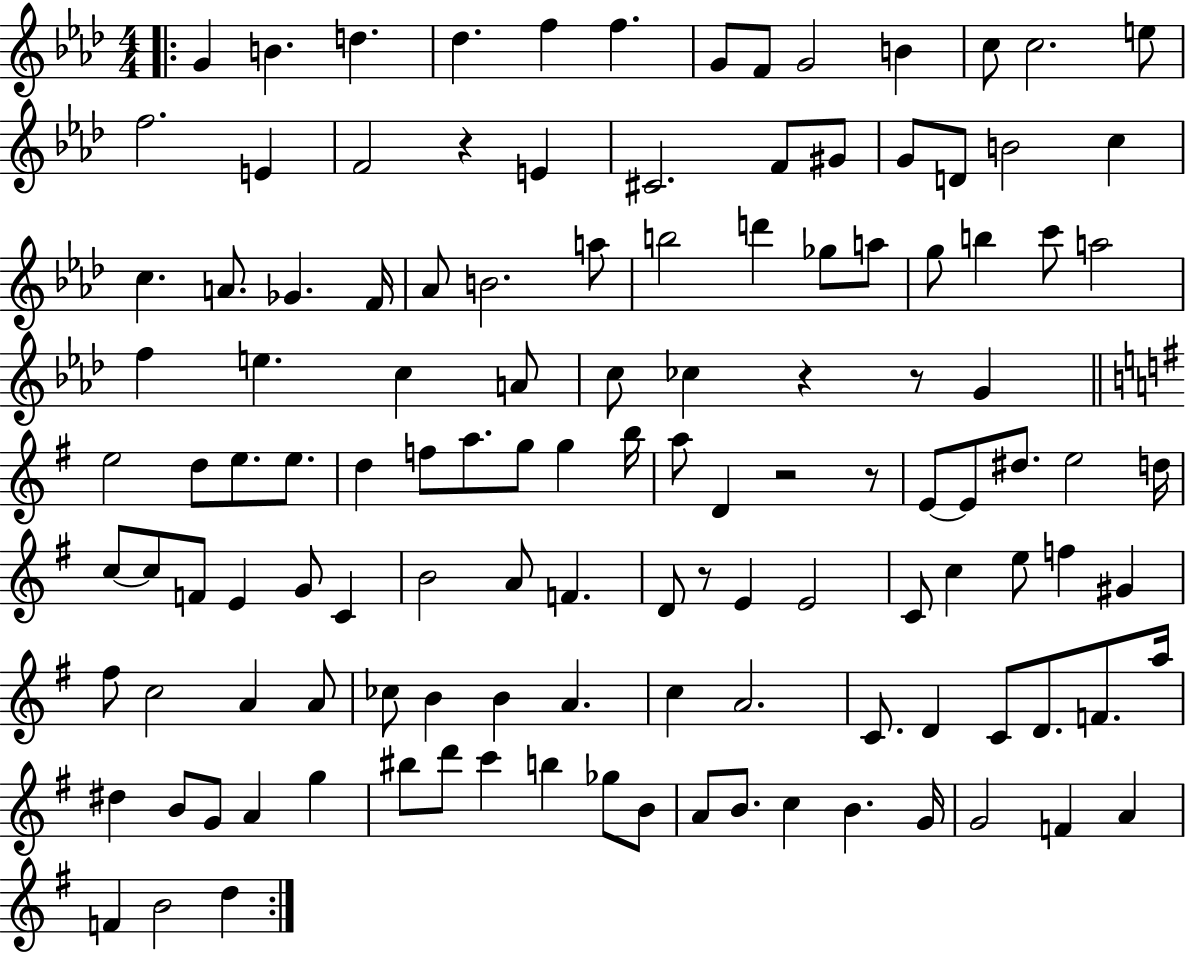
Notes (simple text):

G4/q B4/q. D5/q. Db5/q. F5/q F5/q. G4/e F4/e G4/h B4/q C5/e C5/h. E5/e F5/h. E4/q F4/h R/q E4/q C#4/h. F4/e G#4/e G4/e D4/e B4/h C5/q C5/q. A4/e. Gb4/q. F4/s Ab4/e B4/h. A5/e B5/h D6/q Gb5/e A5/e G5/e B5/q C6/e A5/h F5/q E5/q. C5/q A4/e C5/e Cb5/q R/q R/e G4/q E5/h D5/e E5/e. E5/e. D5/q F5/e A5/e. G5/e G5/q B5/s A5/e D4/q R/h R/e E4/e E4/e D#5/e. E5/h D5/s C5/e C5/e F4/e E4/q G4/e C4/q B4/h A4/e F4/q. D4/e R/e E4/q E4/h C4/e C5/q E5/e F5/q G#4/q F#5/e C5/h A4/q A4/e Cb5/e B4/q B4/q A4/q. C5/q A4/h. C4/e. D4/q C4/e D4/e. F4/e. A5/s D#5/q B4/e G4/e A4/q G5/q B#5/e D6/e C6/q B5/q Gb5/e B4/e A4/e B4/e. C5/q B4/q. G4/s G4/h F4/q A4/q F4/q B4/h D5/q